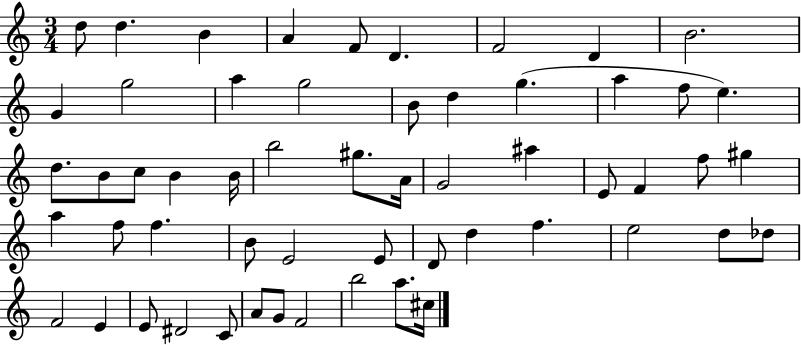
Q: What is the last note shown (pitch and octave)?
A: C#5